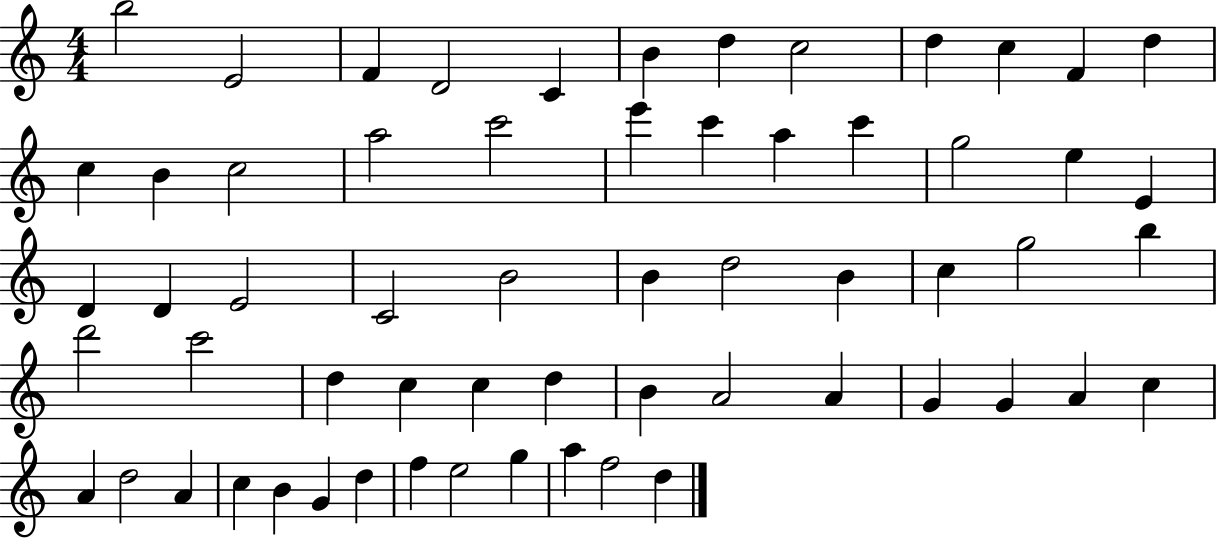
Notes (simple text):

B5/h E4/h F4/q D4/h C4/q B4/q D5/q C5/h D5/q C5/q F4/q D5/q C5/q B4/q C5/h A5/h C6/h E6/q C6/q A5/q C6/q G5/h E5/q E4/q D4/q D4/q E4/h C4/h B4/h B4/q D5/h B4/q C5/q G5/h B5/q D6/h C6/h D5/q C5/q C5/q D5/q B4/q A4/h A4/q G4/q G4/q A4/q C5/q A4/q D5/h A4/q C5/q B4/q G4/q D5/q F5/q E5/h G5/q A5/q F5/h D5/q